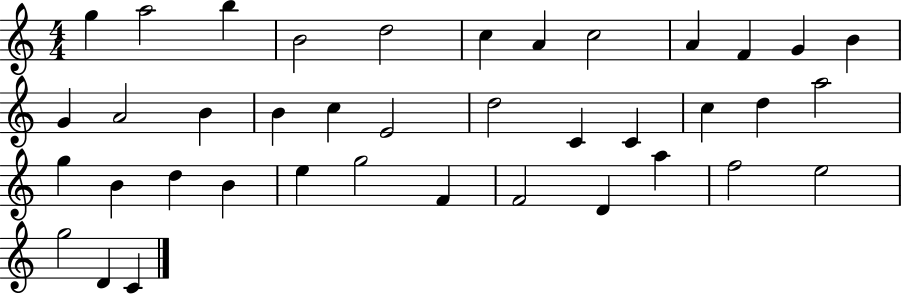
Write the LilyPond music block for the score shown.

{
  \clef treble
  \numericTimeSignature
  \time 4/4
  \key c \major
  g''4 a''2 b''4 | b'2 d''2 | c''4 a'4 c''2 | a'4 f'4 g'4 b'4 | \break g'4 a'2 b'4 | b'4 c''4 e'2 | d''2 c'4 c'4 | c''4 d''4 a''2 | \break g''4 b'4 d''4 b'4 | e''4 g''2 f'4 | f'2 d'4 a''4 | f''2 e''2 | \break g''2 d'4 c'4 | \bar "|."
}